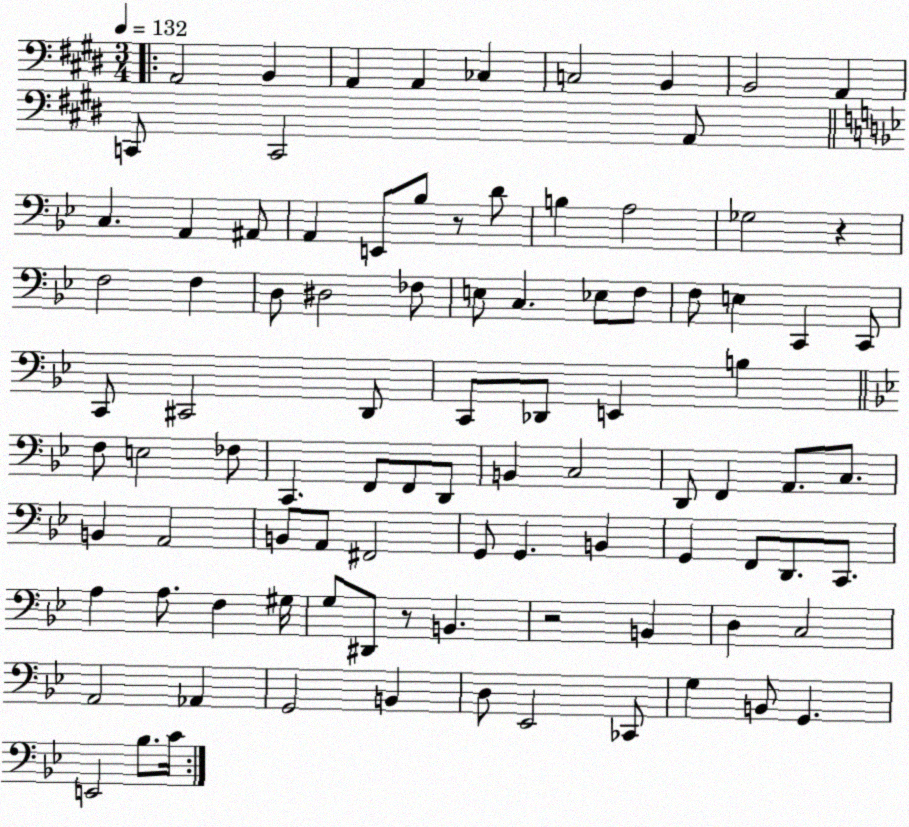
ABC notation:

X:1
T:
M:3/4
L:1/8
Q:1/4=132
K:E clef=bass
|: A,,4 B,,2 | A,,2 A,,2 _C,2 | =C,4 B,,2 | B,,4 A,,2 |
=C,, =C,,4 A,, ||
K:Gm clef=bass
C,3 A,,2 ^A,, | A,,2 =E,, B, z D | =B,2 A,4 | _G,4 z2 |
F,4 F,2 | D, ^D,4 _F, | =E, C,3 _E, F, | F, =E,2 C,,2 C,, |
C,, ^C,,4 D,, | C,, _D,, =E,,2 =B,2 ||
K:Gm clef=bass
F, =E,4 _F, | C,,3 F,, F,, D,, | =B,,2 C,4 | D,, F,,2 A,,3/2 C,3/2 |
=B,,2 A,,4 | =B,, A,, ^F,,4 | G,, G,,3 =B,,2 | G,,2 F,, D,,3/2 C,,3/2 |
A,2 A,3/2 F,2 ^G,/2 | G, ^D,, z =B,,3 | z4 =B,,2 | D,2 C,4 |
A,,4 _A,,2 | G,,4 =B,,2 | D, E,,4 _C,, | G,2 =B,, G,,3 |
=E,,4 B,3/2 C/2 :|